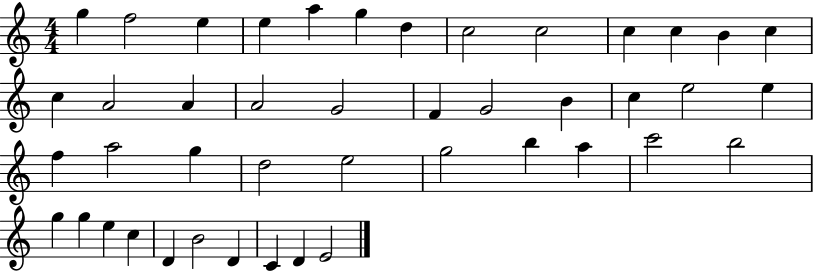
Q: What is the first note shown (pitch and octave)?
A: G5